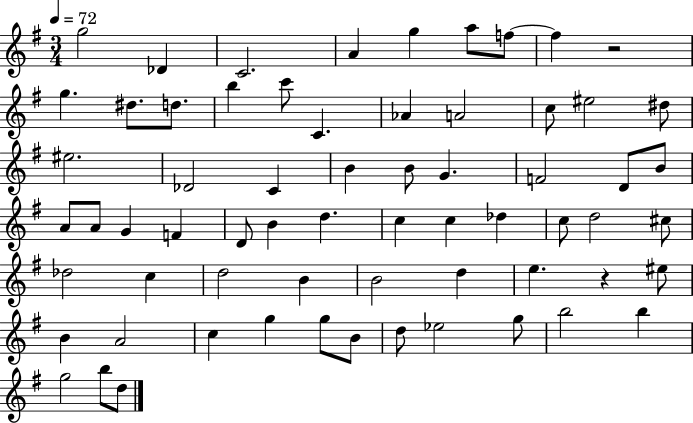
X:1
T:
M:3/4
L:1/8
Q:1/4=72
K:G
g4 _D2 | C6 | A2 g2 a =f- | =f2 z4 |
g3 ^d3/2 =d3/2 | b2 c' C3 | _A2 =A4 | c ^e4 ^d |
^e6 | _D4 C2 | B2 B G3 | =F4 D B |
A A G2 =F2 | D B2 d3 | c2 c2 _d2 | c d4 ^c |
_d4 c2 | d4 B2 | B4 d2 | e3 z2 ^e |
B2 A4 | c2 g2 g B | d _e4 g | b4 b2 |
g4 b d |]